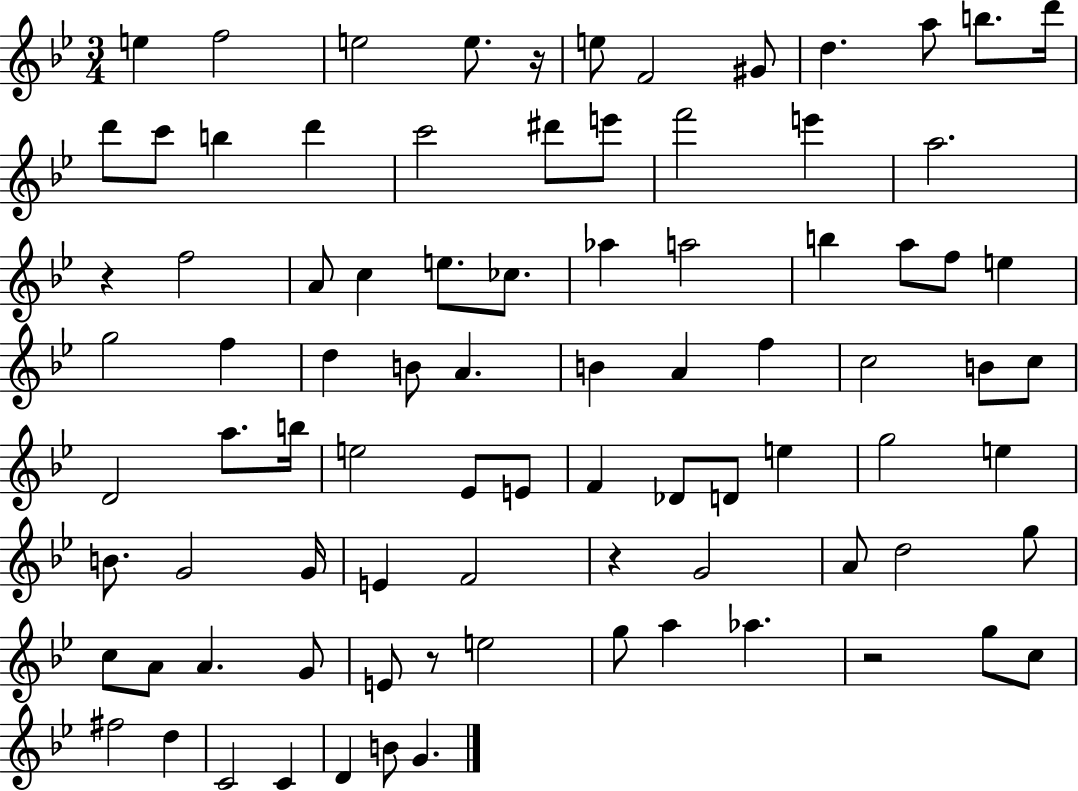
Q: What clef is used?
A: treble